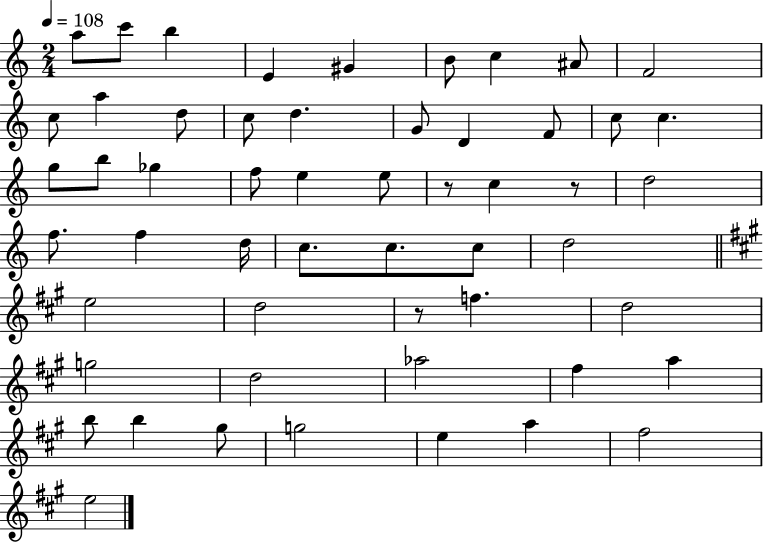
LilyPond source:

{
  \clef treble
  \numericTimeSignature
  \time 2/4
  \key c \major
  \tempo 4 = 108
  a''8 c'''8 b''4 | e'4 gis'4 | b'8 c''4 ais'8 | f'2 | \break c''8 a''4 d''8 | c''8 d''4. | g'8 d'4 f'8 | c''8 c''4. | \break g''8 b''8 ges''4 | f''8 e''4 e''8 | r8 c''4 r8 | d''2 | \break f''8. f''4 d''16 | c''8. c''8. c''8 | d''2 | \bar "||" \break \key a \major e''2 | d''2 | r8 f''4. | d''2 | \break g''2 | d''2 | aes''2 | fis''4 a''4 | \break b''8 b''4 gis''8 | g''2 | e''4 a''4 | fis''2 | \break e''2 | \bar "|."
}